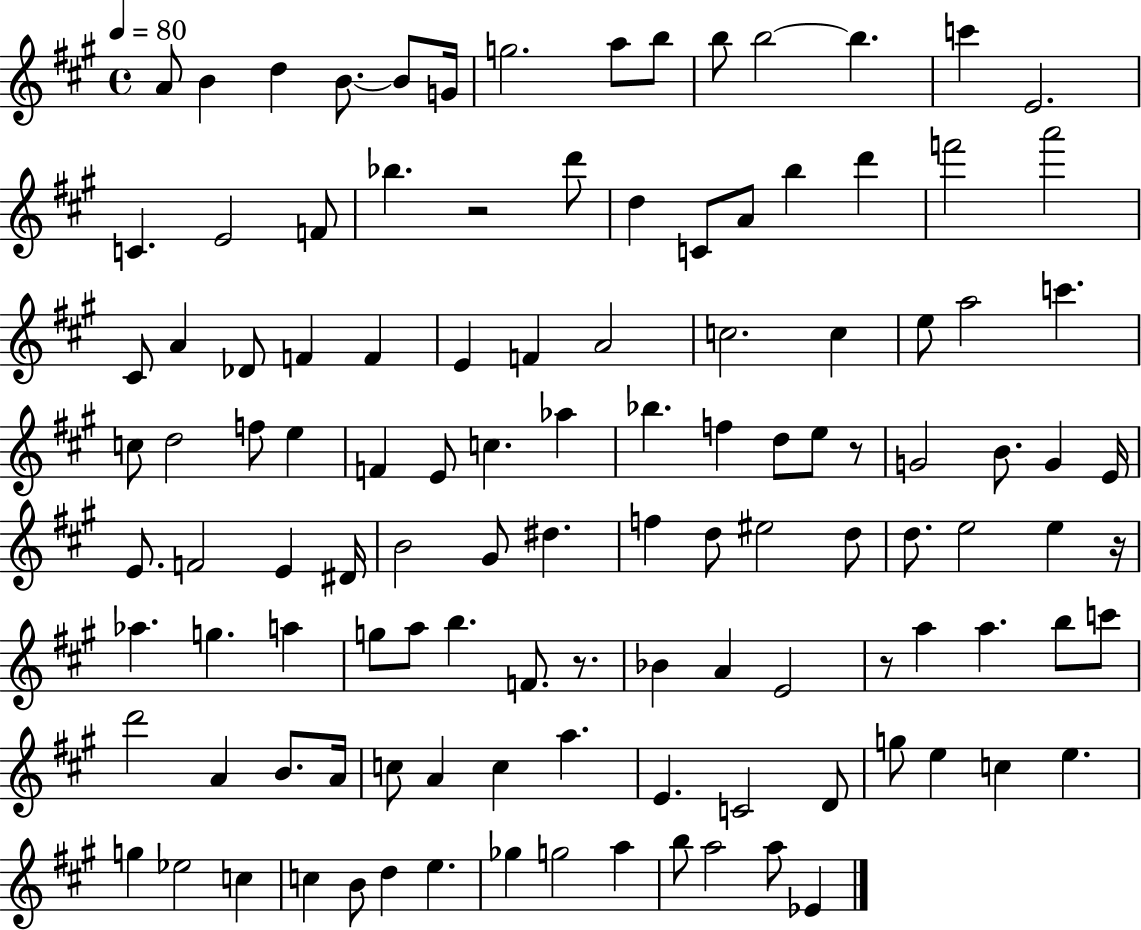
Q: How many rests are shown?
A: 5